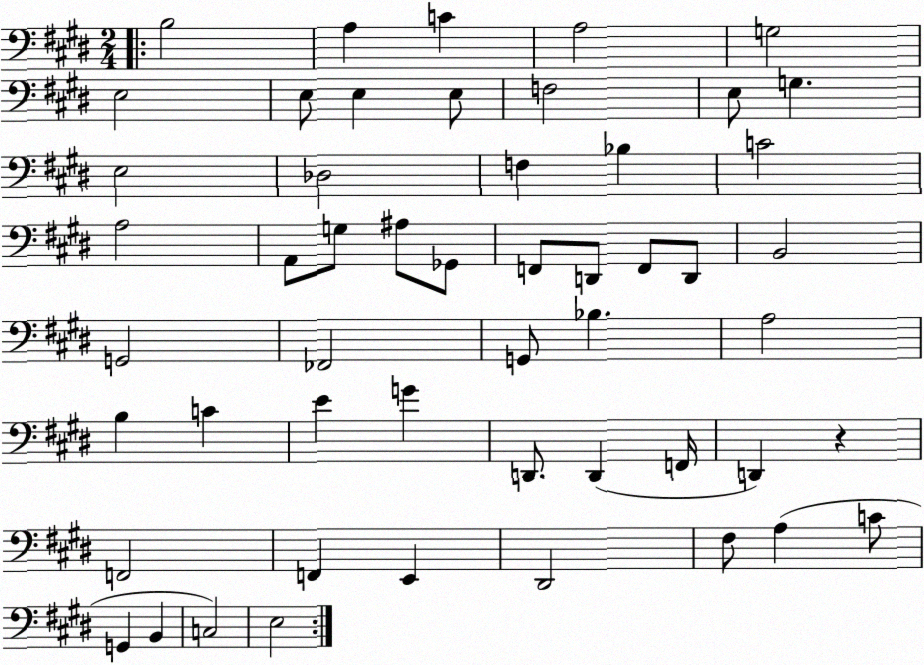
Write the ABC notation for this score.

X:1
T:
M:2/4
L:1/8
K:E clef=bass
|: B,4 | A,2 =C2 | A,4 | =G,4 |
E,4 | E, E,2 E, | =F,4 | E, =G,3 |
E,4 | _D,4 | =F,2 _B,2 | =C4 |
A,4 | A,, =G, ^A, _G,, | =F,, =D,, =F,, =D,, | B,,4 |
=G,,4 | _F,,4 | =G,, _B,3 | A,4 |
B,2 =C2 | E2 =G2 | =D,,3/2 (=D,,2 =F,,/2 | =D,,2) z2 |
=F,,4 | =F,,2 E,,2 | D,,4 | F, (A,2 =C |
=G,,2 B,,2 | =C,4) | E,4 :|